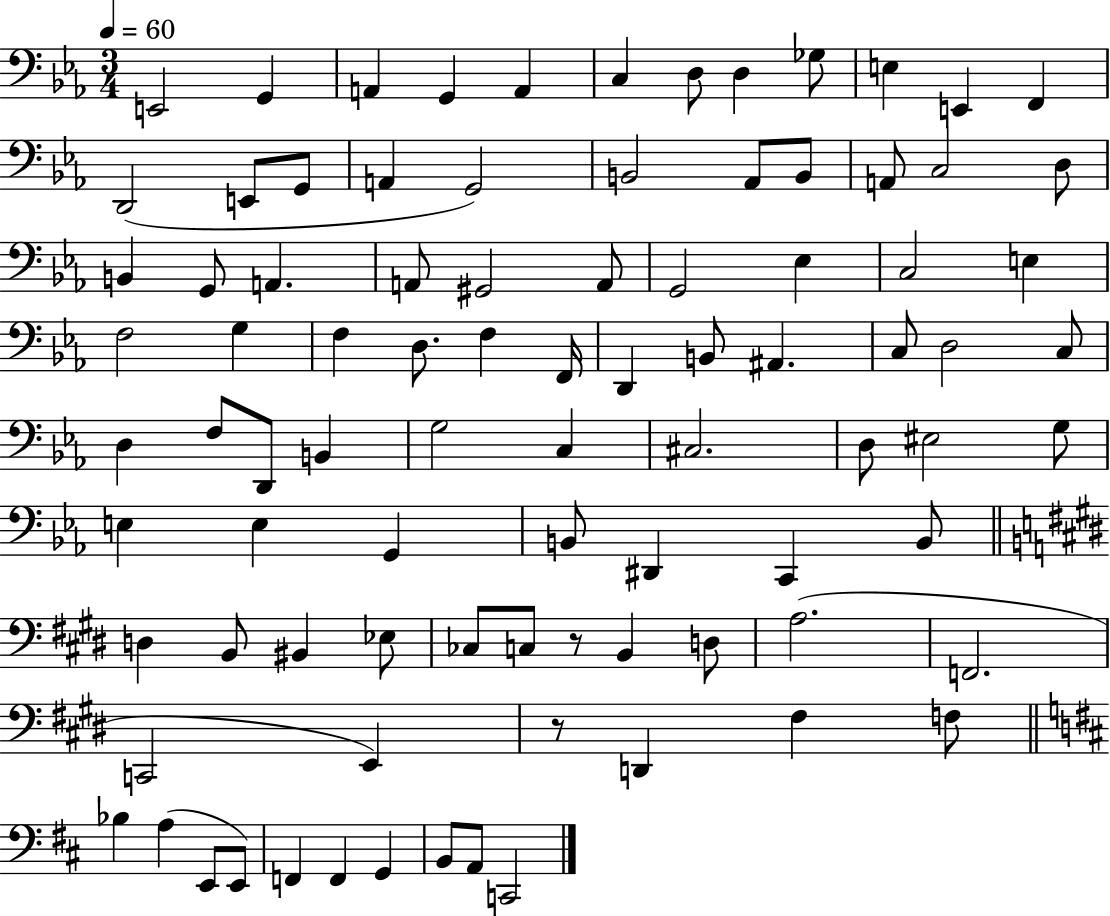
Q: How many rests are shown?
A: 2